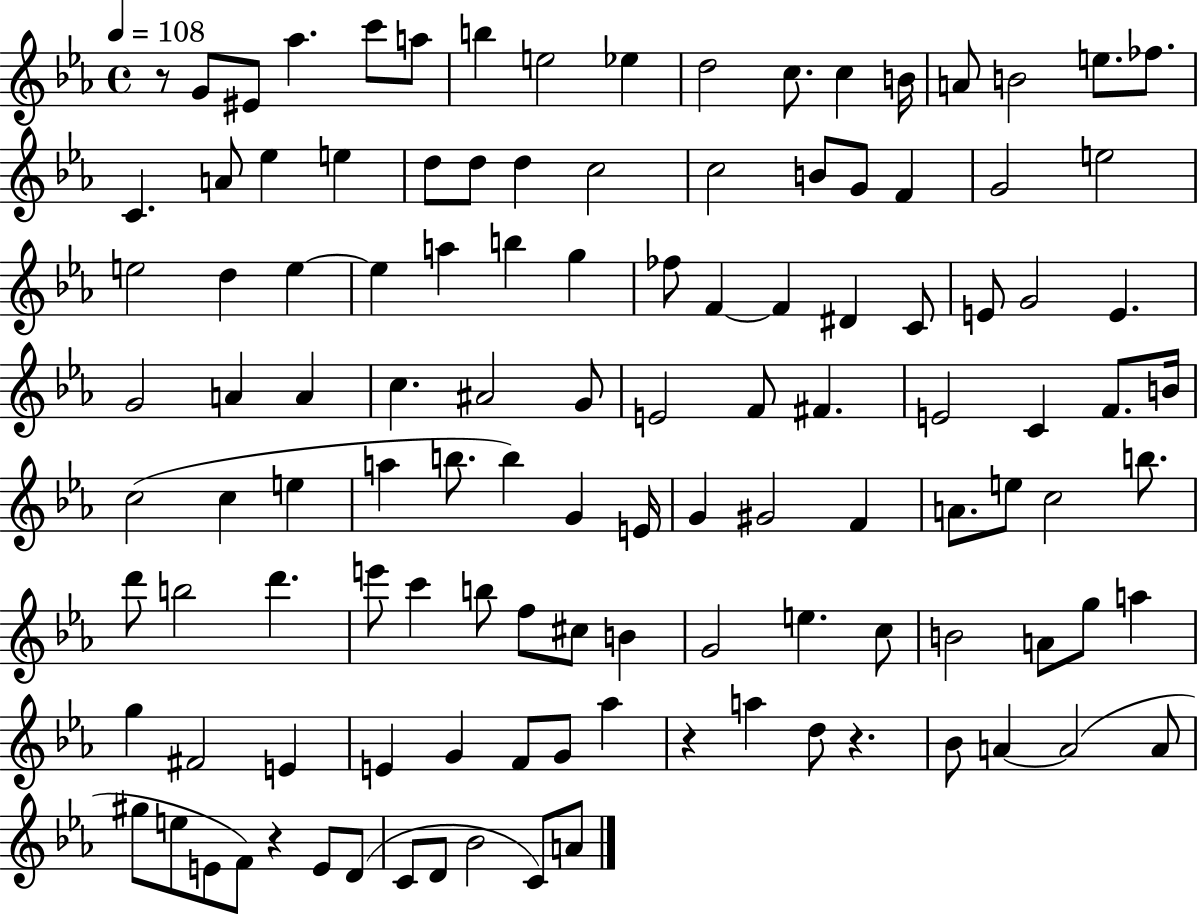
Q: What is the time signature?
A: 4/4